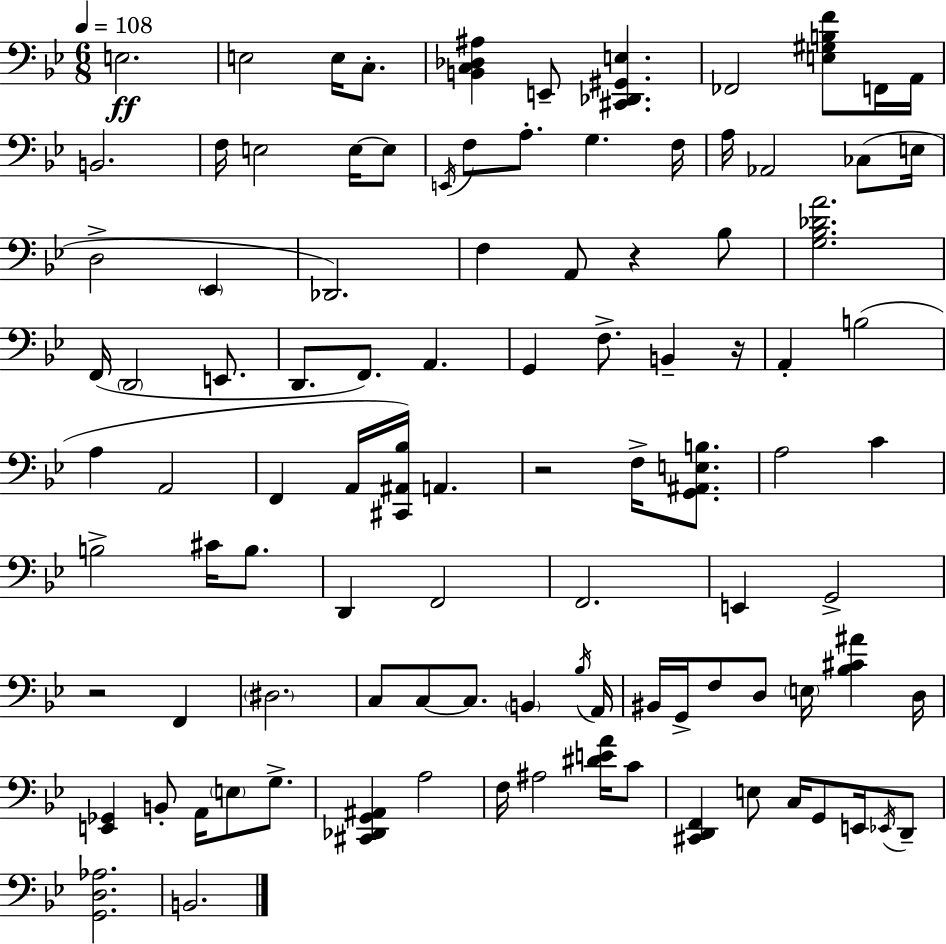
{
  \clef bass
  \numericTimeSignature
  \time 6/8
  \key g \minor
  \tempo 4 = 108
  e2.\ff | e2 e16 c8.-. | <b, c des ais>4 e,8-- <cis, des, gis, e>4. | fes,2 <e gis b f'>8 f,16 a,16 | \break b,2. | f16 e2 e16~ e8 | \acciaccatura { e,16 } f8 a8.-. g4. f16 | a16 aes,2 ces8( e16 | \break d2-> \parenthesize ees,4 | des,2.) | f4 a,8 r4 bes8 | <g bes des' a'>2. | \break f,16( \parenthesize d,2 e,8. | d,8. f,8.) a,4. | g,4 f8.-> b,4-- r16 | a,4-. b2( | \break a4 a,2 | f,4 a,16 <cis, ais, bes>16) a,4. | r2 f16-> <g, ais, e b>8. | a2 c'4 | \break b2-> cis'16 b8. | d,4 f,2 | f,2. | e,4 g,2-> | \break r2 f,4 | \parenthesize dis2. | c8 c8~ c8. \parenthesize b,4 \acciaccatura { bes16 } a,16 | bis,16 g,16-> f8 d8 \parenthesize e16 <bes cis' ais'>4 d16 | \break <e, ges,>4 b,8-. a,16 \parenthesize e8 g8.-> | <cis, des, g, ais,>4 a2 | f16 ais2 <dis' e' a'>16 c'8 | <cis, d, f,>4 e8 c16 g,8 e,16 \acciaccatura { ees,16 } d,8-- | \break <g, d aes>2. | b,2. | \bar "|."
}